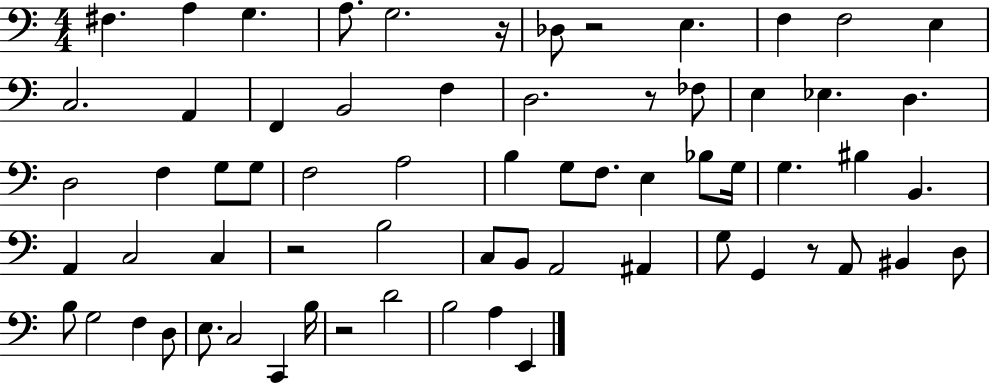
X:1
T:
M:4/4
L:1/8
K:C clef=bass
^F,3 A,2 G,3 | A,3/2 G,6 z/2 | _D, z4 E,3 | F,2 F,4 E,2 |
C,6 A,,2 | F,,2 B,,4 F,2 | D,6 z _F, | E,2 _E,3 D,3 |
D,4 F,2 G, G, | F,4 A,4 | B,2 G, F,3/2 E,2 _B, G,/2 | G,3 ^B,2 =B,,3 |
A,,2 C,4 C,2 | z4 B,4 | C, B,, A,,4 ^A,,2 | G, G,,2 z A,, ^B,,2 D, |
B, G,4 F,2 D, | E,3/2 C,4 C,,2 B,/2 | z4 D4 | B,4 A,2 E,,2 |]